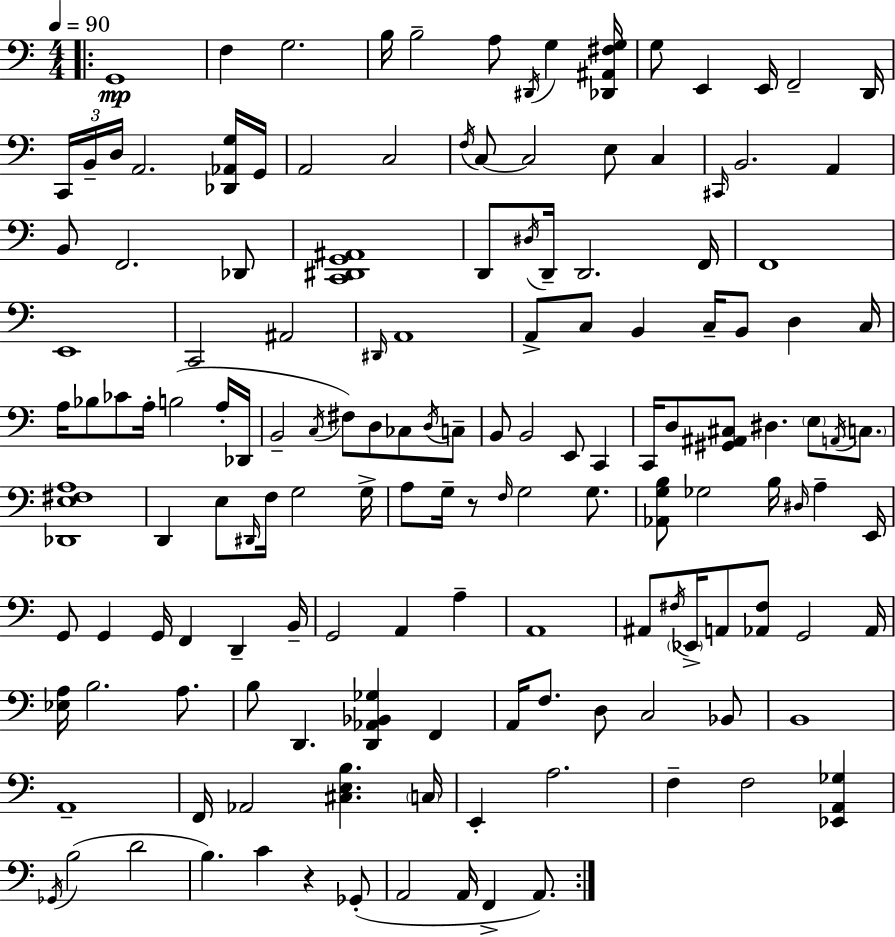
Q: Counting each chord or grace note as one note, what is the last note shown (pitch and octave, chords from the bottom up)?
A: A2